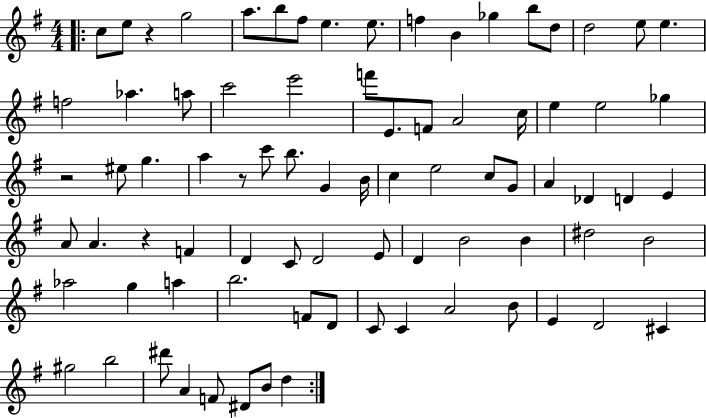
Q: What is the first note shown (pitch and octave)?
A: C5